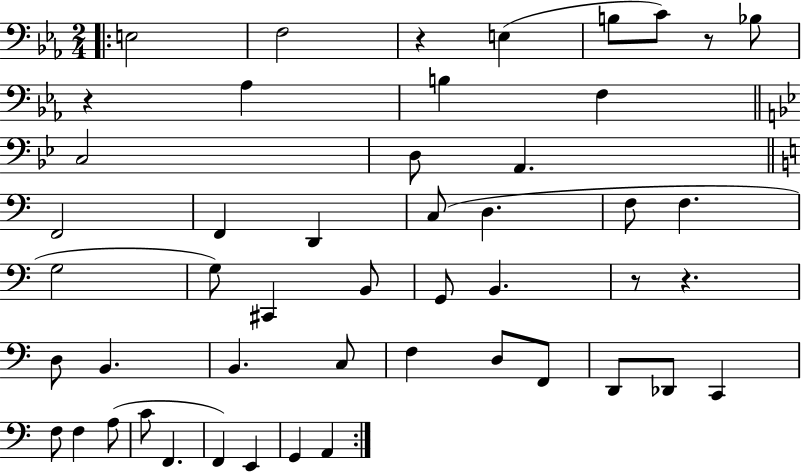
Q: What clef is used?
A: bass